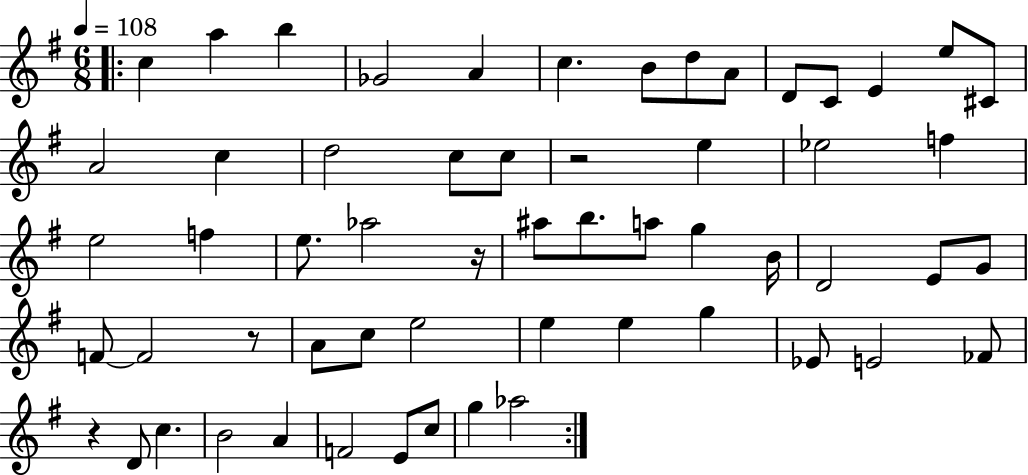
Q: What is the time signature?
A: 6/8